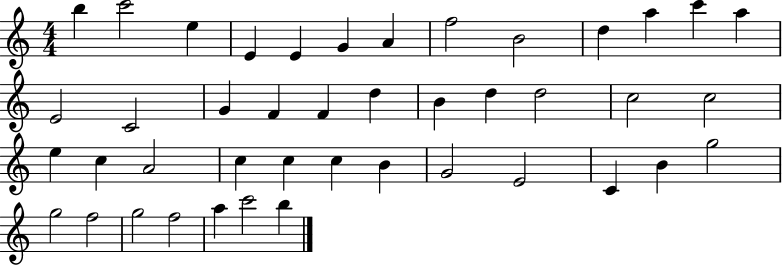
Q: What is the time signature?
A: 4/4